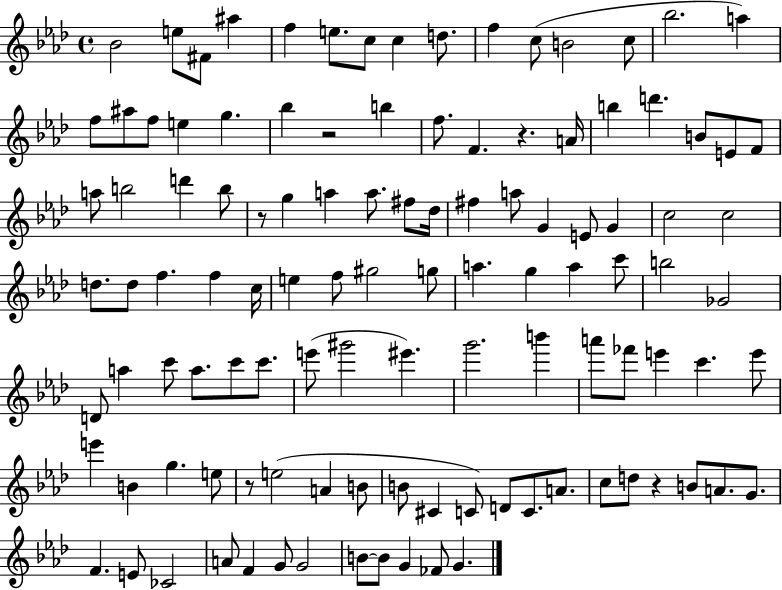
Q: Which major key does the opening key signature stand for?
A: Ab major